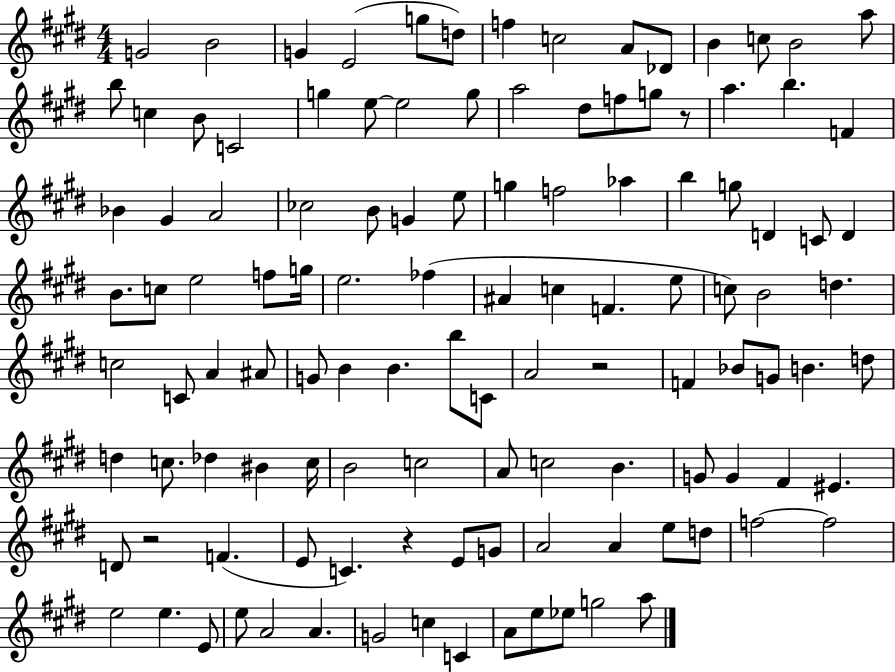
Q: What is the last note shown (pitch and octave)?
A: A5